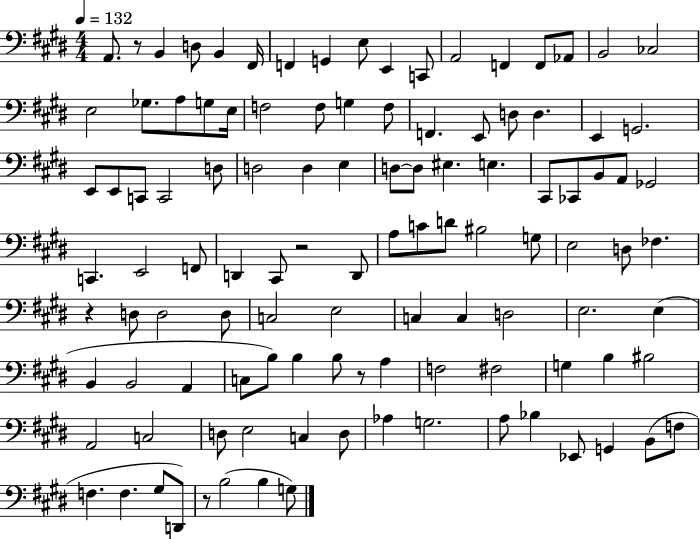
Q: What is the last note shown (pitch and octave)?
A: G3